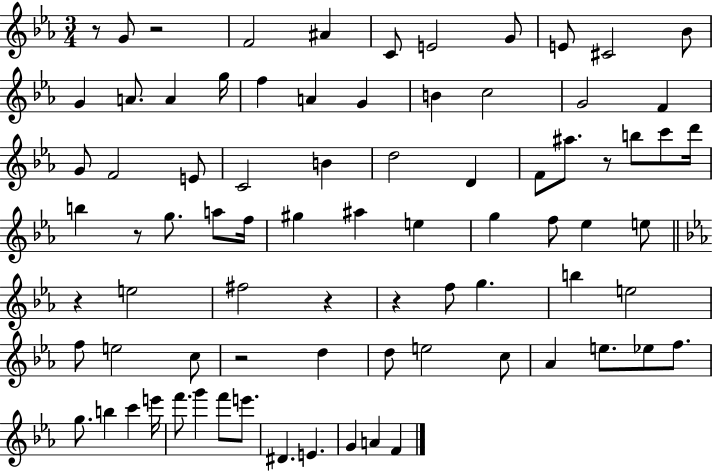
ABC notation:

X:1
T:
M:3/4
L:1/8
K:Eb
z G z4 | F4 ^A2 | C =E4 G | =E ^C4 B |
G2 =A3/2 =A2 g/2 | f2 =A2 G2 | =B2 c4 | G4 F2 |
G F4 =E | C4 =B2 | d4 D2 | F ^a3/2 z =b c' d'/2 |
=b2 z g3/2 =a f/2 | ^g2 ^a2 =e2 | g2 f e2 =e ||
K:Cm
z2 =e4 | ^f4 z2 | z2 f g3 | =b2 =e4 |
f =e4 c | z4 d2 | d =e4 c | A2 =e3/2 _e f3/2 |
g3/2 =b2 c'2 =e'/2 | f'3/2 g'2 f' =e'3/2 | ^D3 =E3 | G2 =A2 F2 |]